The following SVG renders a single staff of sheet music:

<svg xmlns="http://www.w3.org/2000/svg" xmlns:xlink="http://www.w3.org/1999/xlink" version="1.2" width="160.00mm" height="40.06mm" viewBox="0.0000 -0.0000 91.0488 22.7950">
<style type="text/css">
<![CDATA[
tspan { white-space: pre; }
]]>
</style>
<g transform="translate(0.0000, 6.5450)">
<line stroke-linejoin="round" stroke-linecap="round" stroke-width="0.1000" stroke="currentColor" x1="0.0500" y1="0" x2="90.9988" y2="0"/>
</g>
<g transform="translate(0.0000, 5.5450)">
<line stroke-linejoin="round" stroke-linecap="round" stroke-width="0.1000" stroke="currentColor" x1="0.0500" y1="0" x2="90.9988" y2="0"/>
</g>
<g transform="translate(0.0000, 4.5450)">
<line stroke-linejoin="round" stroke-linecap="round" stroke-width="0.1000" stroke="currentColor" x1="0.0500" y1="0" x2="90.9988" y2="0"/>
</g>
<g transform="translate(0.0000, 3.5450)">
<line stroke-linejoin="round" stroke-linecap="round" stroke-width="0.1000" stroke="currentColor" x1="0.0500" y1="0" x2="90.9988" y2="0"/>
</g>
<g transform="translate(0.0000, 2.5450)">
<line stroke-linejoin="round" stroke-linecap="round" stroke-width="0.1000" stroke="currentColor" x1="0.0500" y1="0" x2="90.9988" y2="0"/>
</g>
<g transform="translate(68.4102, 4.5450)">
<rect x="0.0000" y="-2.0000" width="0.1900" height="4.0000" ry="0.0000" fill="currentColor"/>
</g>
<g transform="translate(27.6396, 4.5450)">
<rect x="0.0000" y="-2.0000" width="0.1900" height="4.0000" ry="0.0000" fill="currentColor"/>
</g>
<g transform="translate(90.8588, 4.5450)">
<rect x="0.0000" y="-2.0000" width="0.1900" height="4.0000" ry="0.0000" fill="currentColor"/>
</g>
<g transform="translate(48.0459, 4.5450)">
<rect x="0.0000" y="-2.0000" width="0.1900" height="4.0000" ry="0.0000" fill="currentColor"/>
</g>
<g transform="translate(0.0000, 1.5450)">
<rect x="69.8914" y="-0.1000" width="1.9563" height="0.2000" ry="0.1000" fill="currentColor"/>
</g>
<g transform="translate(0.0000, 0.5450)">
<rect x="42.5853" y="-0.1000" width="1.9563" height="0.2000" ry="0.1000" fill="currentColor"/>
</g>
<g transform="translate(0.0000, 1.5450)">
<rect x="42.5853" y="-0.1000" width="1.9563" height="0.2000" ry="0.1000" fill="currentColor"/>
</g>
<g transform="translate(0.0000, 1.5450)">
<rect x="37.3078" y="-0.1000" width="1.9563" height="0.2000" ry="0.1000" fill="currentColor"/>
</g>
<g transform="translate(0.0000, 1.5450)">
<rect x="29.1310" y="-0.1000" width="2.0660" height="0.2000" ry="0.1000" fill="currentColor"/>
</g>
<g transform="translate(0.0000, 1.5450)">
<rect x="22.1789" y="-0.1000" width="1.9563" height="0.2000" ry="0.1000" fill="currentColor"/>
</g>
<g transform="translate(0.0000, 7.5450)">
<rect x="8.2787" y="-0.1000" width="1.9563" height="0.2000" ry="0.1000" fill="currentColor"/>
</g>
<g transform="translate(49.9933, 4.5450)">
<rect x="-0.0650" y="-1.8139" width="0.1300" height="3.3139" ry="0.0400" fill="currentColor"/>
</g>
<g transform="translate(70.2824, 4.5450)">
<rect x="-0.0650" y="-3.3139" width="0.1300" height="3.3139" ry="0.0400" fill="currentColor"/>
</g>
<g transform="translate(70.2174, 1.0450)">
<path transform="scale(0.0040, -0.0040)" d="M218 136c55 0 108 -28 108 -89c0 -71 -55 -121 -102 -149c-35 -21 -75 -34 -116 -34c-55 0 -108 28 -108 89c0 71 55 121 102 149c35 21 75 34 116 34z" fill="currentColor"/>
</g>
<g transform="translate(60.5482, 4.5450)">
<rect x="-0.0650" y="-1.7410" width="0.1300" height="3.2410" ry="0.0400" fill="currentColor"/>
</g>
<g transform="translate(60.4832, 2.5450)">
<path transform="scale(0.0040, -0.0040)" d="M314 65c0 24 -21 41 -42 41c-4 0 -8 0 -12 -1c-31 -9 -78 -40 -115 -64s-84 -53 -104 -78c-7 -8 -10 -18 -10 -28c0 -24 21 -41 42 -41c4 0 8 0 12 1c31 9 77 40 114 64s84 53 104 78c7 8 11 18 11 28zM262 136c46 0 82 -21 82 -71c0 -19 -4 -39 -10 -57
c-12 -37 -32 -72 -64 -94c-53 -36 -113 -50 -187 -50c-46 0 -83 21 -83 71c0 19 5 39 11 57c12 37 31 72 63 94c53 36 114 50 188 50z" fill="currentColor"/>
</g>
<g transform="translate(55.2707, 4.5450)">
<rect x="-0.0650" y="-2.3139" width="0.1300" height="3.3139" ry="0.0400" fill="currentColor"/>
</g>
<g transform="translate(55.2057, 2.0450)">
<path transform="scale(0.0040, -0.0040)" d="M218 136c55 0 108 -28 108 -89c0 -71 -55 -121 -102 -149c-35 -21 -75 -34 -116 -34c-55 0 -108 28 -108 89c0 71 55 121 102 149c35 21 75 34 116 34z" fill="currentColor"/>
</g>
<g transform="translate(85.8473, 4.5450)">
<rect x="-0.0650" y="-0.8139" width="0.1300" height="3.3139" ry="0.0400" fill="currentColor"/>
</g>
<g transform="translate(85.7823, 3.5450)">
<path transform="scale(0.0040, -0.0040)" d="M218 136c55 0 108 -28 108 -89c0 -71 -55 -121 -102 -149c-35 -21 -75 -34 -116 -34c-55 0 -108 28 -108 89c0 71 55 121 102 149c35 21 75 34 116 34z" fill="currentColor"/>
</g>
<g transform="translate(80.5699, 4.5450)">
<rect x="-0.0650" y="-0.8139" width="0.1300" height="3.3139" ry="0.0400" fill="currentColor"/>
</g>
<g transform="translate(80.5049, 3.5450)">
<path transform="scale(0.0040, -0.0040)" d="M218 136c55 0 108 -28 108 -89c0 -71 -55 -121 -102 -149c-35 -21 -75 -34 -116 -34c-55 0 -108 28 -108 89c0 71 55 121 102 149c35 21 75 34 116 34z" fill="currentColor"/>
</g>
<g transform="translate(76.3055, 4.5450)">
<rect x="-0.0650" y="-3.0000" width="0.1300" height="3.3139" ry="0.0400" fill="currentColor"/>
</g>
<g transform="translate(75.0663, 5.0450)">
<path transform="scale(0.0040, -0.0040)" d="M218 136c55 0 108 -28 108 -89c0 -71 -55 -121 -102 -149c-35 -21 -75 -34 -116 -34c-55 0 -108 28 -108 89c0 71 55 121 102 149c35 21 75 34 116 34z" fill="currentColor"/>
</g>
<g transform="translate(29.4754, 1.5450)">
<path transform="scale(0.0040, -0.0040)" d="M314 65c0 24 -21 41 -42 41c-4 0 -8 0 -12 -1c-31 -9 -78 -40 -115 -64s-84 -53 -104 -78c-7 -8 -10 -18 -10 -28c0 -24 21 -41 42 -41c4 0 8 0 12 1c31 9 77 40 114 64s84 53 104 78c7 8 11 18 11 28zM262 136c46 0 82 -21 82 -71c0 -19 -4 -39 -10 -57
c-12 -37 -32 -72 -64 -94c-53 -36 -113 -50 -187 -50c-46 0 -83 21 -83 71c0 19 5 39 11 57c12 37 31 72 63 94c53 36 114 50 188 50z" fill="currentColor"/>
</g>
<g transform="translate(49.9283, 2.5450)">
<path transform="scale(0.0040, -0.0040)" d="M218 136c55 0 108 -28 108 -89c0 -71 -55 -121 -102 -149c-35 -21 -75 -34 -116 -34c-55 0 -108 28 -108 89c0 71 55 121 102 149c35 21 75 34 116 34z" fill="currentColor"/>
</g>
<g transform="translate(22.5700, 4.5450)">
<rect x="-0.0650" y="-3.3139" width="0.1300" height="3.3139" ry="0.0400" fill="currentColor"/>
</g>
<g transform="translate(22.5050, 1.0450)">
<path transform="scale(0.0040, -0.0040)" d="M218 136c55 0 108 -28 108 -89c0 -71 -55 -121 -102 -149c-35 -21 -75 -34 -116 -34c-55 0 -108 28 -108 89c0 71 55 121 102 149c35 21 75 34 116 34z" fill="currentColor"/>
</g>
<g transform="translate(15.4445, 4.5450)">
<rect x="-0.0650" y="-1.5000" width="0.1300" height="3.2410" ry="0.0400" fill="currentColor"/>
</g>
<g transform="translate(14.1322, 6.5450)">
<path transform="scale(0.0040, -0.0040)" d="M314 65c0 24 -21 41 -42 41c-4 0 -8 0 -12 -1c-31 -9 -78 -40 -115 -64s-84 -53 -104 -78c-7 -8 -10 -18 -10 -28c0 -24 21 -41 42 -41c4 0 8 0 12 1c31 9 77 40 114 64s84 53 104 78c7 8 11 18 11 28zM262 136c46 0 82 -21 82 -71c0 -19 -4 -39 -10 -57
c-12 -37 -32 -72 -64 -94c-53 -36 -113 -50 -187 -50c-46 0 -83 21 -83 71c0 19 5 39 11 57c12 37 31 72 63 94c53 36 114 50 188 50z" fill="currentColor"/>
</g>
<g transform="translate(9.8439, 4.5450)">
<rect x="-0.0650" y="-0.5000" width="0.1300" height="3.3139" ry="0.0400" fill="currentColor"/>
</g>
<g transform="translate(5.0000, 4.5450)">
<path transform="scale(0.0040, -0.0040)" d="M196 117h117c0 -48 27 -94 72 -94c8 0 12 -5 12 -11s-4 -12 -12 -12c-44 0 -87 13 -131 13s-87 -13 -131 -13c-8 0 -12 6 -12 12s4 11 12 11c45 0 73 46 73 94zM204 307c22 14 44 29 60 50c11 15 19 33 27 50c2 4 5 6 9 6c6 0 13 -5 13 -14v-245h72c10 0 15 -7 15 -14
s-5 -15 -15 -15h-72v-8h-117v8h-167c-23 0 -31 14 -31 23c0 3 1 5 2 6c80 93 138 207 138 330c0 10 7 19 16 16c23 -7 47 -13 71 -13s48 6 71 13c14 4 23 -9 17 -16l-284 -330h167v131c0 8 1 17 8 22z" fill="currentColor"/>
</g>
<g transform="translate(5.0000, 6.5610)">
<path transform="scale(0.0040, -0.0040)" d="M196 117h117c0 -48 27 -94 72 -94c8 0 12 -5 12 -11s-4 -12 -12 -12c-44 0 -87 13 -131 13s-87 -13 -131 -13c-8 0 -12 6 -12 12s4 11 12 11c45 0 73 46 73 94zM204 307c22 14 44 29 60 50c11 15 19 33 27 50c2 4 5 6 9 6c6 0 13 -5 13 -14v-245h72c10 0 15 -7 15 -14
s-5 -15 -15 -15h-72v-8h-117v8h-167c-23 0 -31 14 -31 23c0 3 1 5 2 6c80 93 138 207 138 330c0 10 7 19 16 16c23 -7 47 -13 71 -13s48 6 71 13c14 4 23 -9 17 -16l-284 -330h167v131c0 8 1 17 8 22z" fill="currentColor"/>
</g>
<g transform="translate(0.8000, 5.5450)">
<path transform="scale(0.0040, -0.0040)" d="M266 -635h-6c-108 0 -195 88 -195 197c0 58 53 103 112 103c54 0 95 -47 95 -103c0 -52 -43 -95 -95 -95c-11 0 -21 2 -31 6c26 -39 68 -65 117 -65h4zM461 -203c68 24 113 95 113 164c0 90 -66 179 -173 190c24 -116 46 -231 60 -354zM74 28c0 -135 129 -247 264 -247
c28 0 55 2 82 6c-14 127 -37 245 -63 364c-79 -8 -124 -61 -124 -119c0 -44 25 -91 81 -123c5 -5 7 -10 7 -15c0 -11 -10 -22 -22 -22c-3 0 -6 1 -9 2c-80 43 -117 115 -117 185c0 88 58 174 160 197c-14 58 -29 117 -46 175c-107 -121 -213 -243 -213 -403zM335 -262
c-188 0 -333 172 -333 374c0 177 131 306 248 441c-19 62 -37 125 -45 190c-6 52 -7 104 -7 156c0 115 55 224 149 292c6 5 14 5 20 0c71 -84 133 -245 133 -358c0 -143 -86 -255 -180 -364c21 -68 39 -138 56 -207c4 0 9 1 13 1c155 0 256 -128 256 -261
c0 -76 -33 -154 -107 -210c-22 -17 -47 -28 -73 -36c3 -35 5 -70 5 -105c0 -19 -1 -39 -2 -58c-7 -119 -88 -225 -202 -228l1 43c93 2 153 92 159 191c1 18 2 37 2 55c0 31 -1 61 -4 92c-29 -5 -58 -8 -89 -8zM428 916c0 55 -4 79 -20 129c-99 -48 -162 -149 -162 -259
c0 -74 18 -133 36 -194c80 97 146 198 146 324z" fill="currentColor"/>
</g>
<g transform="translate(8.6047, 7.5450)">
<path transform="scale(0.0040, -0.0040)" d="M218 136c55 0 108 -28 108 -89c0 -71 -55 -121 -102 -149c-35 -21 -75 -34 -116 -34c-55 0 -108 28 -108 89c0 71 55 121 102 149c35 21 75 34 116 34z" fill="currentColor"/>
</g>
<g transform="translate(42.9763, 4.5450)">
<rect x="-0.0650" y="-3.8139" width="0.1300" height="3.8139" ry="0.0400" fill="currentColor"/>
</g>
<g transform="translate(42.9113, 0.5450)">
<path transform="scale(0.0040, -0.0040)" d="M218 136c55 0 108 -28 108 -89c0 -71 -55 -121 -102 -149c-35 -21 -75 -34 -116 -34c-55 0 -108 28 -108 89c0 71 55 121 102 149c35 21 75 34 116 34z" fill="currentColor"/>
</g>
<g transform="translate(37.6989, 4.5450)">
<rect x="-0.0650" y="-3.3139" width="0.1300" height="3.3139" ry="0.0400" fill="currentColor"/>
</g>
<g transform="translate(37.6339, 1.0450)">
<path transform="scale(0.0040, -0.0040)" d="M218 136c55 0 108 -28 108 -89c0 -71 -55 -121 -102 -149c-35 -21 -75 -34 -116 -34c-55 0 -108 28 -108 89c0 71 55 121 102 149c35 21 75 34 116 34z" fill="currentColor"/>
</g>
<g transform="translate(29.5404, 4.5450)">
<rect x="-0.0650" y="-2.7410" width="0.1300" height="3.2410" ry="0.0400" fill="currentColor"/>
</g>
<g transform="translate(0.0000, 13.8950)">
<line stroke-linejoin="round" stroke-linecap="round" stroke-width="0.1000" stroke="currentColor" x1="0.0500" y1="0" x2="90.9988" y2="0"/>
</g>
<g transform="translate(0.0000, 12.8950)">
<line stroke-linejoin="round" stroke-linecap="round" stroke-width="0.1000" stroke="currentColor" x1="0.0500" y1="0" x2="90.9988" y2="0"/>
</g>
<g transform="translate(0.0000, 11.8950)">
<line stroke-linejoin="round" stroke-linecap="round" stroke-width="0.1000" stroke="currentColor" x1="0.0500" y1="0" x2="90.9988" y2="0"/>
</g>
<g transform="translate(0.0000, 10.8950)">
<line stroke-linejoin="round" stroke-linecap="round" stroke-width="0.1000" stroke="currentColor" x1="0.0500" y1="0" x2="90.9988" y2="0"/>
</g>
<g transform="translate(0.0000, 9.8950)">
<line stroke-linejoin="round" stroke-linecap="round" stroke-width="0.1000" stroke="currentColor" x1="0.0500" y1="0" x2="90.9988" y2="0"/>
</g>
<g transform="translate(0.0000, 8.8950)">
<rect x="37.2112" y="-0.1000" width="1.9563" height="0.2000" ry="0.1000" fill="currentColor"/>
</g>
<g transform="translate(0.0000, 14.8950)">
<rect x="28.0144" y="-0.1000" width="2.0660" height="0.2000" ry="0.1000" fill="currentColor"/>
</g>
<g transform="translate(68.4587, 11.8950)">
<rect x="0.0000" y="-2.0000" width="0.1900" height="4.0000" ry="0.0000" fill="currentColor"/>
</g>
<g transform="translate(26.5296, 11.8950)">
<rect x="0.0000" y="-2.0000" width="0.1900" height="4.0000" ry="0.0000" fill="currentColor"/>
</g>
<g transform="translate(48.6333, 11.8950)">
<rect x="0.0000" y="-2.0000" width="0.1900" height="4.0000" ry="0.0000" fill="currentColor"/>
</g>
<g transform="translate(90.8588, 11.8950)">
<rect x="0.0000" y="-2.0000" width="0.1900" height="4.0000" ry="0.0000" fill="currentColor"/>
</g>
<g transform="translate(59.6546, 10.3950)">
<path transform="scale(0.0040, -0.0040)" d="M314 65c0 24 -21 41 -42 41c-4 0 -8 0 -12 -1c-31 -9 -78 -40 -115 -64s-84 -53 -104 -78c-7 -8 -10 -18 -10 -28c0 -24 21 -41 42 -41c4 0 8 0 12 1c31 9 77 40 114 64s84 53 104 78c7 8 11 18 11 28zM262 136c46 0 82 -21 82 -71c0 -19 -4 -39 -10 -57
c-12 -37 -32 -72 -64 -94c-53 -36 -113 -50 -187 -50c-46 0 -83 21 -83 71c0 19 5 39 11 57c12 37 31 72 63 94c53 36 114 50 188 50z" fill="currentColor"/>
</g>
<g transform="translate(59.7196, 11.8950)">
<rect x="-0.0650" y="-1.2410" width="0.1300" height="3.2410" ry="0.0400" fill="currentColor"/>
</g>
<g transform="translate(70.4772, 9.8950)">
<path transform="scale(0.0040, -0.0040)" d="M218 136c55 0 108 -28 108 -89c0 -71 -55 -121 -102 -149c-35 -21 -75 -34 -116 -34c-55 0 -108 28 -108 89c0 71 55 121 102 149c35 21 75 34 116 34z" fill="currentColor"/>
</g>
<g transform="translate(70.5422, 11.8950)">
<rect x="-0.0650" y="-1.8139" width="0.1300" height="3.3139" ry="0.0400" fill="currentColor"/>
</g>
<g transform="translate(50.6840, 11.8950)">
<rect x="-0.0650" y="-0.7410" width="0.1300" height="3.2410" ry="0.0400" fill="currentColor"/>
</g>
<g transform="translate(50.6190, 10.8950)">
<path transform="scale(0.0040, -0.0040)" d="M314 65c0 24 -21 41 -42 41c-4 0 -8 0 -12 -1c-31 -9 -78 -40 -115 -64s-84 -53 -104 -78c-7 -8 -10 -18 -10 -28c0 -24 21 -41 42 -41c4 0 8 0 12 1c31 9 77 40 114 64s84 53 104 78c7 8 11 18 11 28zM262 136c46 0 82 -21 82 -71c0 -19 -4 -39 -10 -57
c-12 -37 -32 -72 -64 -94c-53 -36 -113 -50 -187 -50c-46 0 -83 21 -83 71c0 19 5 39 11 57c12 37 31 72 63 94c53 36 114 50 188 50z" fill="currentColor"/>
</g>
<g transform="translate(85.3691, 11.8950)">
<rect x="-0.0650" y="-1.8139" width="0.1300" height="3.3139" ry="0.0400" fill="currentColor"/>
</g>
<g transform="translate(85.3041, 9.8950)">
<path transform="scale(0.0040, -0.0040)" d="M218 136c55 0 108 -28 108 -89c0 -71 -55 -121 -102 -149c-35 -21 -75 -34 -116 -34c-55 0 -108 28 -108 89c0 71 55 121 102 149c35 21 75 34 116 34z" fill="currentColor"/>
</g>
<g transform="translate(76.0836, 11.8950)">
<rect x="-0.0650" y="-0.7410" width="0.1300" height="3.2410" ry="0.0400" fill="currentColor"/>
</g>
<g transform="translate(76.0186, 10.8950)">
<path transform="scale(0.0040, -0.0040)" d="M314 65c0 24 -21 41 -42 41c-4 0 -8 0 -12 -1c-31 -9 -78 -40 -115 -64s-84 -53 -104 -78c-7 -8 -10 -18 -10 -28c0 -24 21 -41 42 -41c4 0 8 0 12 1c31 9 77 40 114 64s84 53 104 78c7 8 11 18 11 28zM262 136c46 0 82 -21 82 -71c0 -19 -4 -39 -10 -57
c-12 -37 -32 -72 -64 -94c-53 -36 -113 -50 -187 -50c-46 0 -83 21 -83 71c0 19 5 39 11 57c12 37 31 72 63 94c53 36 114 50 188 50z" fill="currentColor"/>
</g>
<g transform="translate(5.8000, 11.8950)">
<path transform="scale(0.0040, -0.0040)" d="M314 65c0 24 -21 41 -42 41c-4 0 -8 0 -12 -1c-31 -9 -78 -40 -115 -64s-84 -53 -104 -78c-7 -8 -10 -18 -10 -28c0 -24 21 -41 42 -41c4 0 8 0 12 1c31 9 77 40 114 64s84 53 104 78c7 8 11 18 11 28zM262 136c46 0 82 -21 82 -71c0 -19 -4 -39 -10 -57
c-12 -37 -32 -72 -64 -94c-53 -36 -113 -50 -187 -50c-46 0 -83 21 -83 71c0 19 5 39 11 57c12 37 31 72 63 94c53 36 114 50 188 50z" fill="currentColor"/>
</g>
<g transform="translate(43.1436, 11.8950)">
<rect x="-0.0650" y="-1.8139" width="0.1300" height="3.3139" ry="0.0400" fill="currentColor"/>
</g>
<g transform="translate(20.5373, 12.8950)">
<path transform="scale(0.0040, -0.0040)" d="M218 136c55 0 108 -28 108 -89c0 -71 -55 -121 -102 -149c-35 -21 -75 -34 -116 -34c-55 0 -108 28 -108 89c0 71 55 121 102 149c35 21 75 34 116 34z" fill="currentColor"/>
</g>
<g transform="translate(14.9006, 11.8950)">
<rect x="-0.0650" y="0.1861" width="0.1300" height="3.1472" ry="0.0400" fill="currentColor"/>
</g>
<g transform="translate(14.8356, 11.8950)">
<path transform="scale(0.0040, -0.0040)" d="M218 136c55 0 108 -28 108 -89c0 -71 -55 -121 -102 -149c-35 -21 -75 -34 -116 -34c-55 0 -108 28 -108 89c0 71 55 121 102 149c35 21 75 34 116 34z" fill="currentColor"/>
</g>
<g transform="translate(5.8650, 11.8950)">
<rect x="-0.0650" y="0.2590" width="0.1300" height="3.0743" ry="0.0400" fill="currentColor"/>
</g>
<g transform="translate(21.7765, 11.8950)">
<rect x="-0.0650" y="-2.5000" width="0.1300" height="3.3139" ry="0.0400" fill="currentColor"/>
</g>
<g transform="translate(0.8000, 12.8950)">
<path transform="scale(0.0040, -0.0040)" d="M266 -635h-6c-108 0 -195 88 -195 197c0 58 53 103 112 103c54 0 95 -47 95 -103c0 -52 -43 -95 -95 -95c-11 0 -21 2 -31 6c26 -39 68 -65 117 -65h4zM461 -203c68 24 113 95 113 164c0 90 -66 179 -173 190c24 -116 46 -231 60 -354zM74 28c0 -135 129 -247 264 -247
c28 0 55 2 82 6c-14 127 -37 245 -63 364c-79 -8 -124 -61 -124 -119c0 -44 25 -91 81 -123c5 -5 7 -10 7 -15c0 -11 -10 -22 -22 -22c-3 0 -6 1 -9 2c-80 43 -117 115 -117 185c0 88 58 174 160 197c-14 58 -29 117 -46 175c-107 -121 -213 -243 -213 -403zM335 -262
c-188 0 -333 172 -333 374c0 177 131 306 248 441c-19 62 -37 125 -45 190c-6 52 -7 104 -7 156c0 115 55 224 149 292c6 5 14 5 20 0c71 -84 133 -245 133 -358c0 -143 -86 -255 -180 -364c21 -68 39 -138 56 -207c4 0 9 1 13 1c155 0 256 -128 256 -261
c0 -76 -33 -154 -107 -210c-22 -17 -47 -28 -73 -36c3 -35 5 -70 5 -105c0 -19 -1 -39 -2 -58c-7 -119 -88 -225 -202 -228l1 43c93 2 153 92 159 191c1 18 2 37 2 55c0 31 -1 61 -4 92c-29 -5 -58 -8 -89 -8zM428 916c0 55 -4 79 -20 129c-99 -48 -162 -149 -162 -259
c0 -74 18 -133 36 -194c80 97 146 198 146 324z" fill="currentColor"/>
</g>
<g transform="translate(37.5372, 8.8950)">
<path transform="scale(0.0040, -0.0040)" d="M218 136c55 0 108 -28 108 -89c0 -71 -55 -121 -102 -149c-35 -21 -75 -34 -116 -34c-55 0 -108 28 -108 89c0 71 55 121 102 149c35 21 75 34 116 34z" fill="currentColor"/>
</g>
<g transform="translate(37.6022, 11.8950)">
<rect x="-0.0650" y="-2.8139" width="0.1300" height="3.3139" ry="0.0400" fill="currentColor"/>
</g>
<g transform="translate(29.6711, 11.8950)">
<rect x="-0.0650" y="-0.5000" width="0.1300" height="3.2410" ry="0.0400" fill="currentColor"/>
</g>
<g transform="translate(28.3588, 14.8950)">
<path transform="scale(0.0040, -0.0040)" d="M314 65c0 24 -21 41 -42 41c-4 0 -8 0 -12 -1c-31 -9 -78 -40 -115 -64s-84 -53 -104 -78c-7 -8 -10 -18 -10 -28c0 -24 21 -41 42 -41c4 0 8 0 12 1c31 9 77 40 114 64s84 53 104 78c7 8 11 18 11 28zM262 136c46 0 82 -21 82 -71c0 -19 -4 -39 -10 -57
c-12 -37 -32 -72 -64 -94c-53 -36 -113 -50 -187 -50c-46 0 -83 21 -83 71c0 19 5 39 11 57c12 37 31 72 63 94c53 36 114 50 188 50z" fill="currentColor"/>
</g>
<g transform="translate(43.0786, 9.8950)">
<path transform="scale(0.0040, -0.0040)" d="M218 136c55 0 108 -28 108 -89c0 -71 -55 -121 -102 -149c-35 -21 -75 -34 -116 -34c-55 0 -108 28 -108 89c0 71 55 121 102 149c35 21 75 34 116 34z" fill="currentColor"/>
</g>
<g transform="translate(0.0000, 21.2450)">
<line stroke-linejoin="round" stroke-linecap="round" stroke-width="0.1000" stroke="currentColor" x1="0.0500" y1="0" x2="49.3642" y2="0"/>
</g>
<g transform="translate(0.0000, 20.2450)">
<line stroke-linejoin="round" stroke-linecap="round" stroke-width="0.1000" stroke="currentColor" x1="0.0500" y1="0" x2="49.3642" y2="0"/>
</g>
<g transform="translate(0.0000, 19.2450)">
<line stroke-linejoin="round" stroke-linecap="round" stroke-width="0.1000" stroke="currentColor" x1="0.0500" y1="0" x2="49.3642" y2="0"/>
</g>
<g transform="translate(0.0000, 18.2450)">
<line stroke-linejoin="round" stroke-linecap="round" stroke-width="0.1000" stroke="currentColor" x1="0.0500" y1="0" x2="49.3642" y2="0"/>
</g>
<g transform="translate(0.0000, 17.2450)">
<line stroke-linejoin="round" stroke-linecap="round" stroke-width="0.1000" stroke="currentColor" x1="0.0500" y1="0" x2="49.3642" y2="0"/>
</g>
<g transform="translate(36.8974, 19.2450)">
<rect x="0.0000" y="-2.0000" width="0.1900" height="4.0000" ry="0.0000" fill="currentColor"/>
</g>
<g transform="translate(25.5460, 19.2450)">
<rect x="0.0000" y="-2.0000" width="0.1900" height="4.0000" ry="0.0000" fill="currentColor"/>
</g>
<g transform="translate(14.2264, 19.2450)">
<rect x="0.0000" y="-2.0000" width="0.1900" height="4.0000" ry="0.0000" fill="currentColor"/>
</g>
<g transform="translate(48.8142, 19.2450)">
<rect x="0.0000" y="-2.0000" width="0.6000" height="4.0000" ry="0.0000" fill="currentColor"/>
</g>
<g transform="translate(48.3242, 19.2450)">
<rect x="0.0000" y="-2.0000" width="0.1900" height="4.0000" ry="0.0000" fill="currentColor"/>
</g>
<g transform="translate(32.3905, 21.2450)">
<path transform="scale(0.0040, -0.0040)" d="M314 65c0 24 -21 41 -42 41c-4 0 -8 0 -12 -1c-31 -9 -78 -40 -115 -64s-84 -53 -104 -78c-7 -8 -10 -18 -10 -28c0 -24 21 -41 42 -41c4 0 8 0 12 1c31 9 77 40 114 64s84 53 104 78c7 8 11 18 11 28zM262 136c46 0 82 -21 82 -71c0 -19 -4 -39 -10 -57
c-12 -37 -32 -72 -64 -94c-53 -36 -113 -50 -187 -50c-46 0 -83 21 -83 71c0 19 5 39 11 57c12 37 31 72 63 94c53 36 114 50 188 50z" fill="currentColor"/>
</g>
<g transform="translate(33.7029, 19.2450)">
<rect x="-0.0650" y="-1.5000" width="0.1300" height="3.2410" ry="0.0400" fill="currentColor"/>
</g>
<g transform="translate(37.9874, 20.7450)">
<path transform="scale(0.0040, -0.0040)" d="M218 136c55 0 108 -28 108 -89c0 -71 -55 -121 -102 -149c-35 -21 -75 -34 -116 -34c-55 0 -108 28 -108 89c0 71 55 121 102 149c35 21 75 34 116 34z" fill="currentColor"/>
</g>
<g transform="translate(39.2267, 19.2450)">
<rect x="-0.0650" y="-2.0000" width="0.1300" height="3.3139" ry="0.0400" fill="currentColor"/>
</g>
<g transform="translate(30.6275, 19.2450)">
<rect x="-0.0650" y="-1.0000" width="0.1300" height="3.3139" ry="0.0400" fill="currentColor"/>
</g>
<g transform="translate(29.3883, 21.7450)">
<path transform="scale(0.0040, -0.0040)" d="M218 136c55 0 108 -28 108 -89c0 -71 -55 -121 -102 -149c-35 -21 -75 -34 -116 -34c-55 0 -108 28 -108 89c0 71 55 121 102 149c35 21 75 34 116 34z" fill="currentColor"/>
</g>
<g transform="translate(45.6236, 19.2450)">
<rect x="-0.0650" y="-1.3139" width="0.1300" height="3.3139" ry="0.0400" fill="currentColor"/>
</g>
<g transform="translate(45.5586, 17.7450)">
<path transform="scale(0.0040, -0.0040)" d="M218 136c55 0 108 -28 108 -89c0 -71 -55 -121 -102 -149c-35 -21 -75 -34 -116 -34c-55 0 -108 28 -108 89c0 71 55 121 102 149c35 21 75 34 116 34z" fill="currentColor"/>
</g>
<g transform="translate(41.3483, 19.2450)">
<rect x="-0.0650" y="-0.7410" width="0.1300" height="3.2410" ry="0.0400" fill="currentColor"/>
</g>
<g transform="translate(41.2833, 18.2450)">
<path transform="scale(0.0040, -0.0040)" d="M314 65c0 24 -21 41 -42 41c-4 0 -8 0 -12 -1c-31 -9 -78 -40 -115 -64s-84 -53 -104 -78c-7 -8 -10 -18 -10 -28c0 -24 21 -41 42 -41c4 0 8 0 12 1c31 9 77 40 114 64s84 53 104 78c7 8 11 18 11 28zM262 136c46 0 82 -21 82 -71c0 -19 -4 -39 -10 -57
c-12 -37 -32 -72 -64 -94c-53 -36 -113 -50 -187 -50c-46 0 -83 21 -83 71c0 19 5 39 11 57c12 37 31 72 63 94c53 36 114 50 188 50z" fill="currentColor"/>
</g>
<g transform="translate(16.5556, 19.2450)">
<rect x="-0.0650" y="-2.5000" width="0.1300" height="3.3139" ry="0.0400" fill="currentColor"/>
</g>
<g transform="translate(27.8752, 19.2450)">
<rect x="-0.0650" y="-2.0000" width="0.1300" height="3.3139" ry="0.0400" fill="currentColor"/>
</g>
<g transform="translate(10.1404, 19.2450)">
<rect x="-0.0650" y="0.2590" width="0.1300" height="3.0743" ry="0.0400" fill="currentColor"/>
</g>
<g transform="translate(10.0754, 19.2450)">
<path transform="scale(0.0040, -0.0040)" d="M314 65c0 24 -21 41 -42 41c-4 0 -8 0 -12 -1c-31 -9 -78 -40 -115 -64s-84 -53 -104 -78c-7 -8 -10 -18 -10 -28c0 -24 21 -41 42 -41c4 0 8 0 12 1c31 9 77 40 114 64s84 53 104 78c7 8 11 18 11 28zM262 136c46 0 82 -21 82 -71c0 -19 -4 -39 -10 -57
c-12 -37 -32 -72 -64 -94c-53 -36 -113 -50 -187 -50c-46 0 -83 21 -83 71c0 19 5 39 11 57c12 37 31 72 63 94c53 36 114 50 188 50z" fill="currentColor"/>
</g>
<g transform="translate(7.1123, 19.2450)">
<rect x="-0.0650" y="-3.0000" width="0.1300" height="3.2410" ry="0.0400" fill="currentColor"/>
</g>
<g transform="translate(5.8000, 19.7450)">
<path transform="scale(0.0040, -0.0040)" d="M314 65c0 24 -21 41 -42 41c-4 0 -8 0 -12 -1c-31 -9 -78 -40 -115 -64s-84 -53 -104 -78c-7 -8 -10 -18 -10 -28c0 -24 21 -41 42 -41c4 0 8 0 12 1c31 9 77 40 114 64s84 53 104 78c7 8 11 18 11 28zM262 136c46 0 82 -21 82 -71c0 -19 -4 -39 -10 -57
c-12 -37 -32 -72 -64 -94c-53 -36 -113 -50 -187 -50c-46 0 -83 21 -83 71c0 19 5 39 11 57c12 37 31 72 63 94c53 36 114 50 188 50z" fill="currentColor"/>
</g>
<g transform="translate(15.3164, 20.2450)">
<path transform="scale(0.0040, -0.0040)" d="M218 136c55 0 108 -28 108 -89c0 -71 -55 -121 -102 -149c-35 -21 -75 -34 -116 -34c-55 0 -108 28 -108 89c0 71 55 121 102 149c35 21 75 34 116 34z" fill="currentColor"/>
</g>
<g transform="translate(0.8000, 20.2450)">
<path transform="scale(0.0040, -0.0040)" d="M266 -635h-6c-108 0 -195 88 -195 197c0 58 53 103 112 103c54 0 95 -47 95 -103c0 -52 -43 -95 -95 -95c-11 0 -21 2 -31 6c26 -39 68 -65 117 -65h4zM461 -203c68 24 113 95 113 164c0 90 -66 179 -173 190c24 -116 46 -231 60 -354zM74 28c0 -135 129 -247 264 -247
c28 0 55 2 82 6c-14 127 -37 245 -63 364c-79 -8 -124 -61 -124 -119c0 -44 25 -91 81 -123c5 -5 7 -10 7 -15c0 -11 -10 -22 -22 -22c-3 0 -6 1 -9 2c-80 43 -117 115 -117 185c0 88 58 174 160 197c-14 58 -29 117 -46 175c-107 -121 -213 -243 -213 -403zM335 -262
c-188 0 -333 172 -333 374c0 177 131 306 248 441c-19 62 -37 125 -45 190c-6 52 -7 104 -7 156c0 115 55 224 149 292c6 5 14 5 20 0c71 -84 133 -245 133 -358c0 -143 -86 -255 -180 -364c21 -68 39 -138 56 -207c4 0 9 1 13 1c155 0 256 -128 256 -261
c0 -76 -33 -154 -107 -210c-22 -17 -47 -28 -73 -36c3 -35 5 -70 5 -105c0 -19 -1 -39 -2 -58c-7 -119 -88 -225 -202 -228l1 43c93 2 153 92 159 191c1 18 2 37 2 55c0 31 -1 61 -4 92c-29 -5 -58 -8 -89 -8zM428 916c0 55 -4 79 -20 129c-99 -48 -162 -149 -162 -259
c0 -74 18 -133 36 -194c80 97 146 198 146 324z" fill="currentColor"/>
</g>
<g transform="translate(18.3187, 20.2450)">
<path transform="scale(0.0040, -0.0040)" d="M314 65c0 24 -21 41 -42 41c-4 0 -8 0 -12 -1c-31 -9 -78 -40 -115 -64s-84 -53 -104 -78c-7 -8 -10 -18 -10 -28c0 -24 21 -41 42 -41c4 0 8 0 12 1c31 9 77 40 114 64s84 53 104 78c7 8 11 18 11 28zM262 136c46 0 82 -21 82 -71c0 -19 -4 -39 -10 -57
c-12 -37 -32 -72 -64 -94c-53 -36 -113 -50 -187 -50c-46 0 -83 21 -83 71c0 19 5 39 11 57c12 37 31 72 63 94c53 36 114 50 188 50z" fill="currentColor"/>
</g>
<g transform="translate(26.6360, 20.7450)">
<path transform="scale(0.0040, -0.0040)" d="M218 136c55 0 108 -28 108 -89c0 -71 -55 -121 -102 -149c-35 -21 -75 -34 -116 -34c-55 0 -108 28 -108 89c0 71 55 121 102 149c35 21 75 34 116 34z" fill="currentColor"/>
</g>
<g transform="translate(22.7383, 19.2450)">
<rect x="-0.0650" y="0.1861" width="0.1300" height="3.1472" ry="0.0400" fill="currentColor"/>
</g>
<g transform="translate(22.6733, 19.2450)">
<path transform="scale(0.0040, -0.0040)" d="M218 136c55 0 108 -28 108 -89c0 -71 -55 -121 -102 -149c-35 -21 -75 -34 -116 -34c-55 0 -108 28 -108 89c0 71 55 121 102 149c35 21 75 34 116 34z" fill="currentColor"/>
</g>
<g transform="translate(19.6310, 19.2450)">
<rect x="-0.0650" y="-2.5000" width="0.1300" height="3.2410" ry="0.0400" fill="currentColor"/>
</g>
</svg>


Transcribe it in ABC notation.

X:1
T:
M:4/4
L:1/8
K:C
C2 E4 b2 | a4 b2 c'2 | f2 g2 f4 | b2 A2 d2 d2 |
B4 B2 G2 | C4 a2 f2 | d4 e4 | f2 d4 f2 |
A4 B4 | G2 G4 B2 | F2 D2 E4 | F2 d4 e2 |]